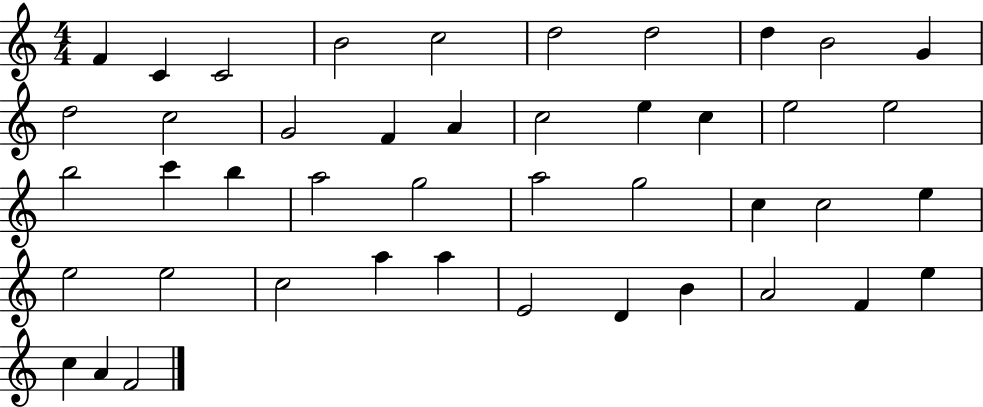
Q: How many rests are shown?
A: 0